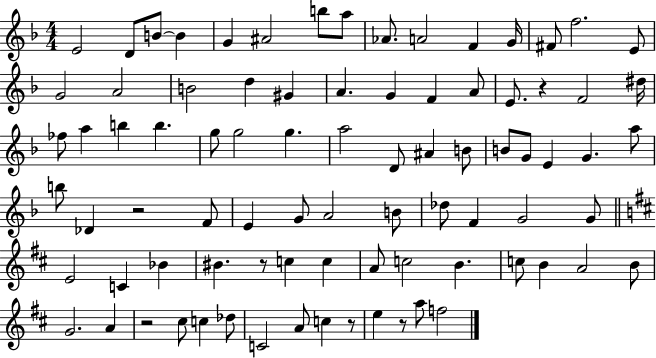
X:1
T:
M:4/4
L:1/8
K:F
E4 D =B- =B2 | G2 ^A4 =b =a | _A3/2 =A4 F2 G/2 | ^F =f6 E |
G4 A4 | =B4 d2 ^G2 | A3 G2 F2 A | E3/2 z2 F4 ^d/2 |
_f a2 =b2 =b3 | g g4 g3 | a4 D ^A2 =B | =B G E2 G3 a |
=b _D2 z4 F | E2 G A4 =B | _d F2 G4 G ||
K:D
E4 =C2 _B2 | ^B3 z =c2 =c2 | A =c4 B3 | =c B2 A4 B |
G6 A2 | z4 c =c2 _d | =C4 A =c2 z | e2 z a =f4 |]